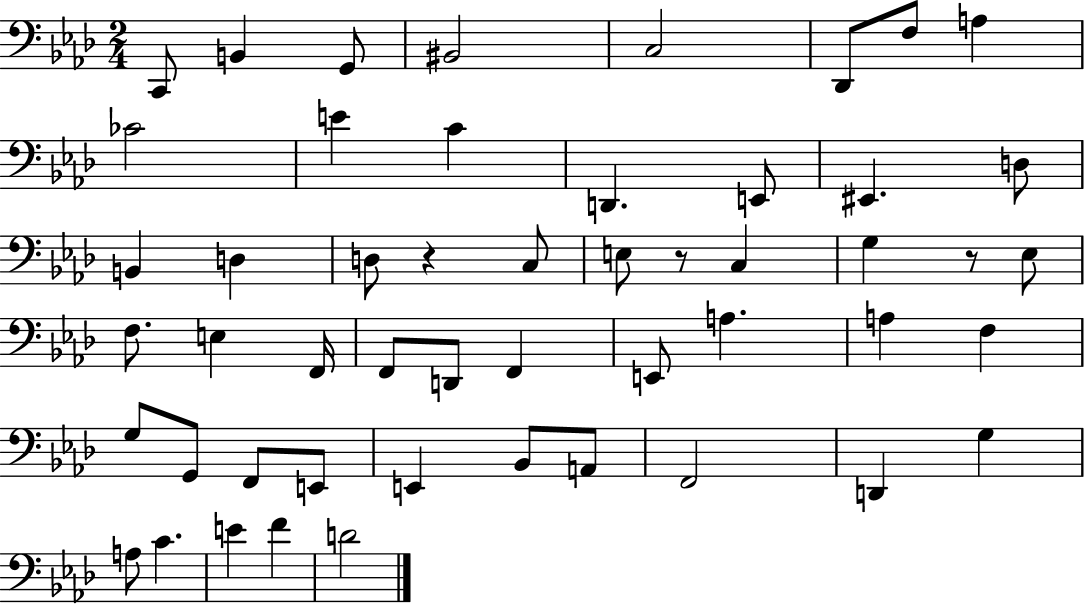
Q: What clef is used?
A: bass